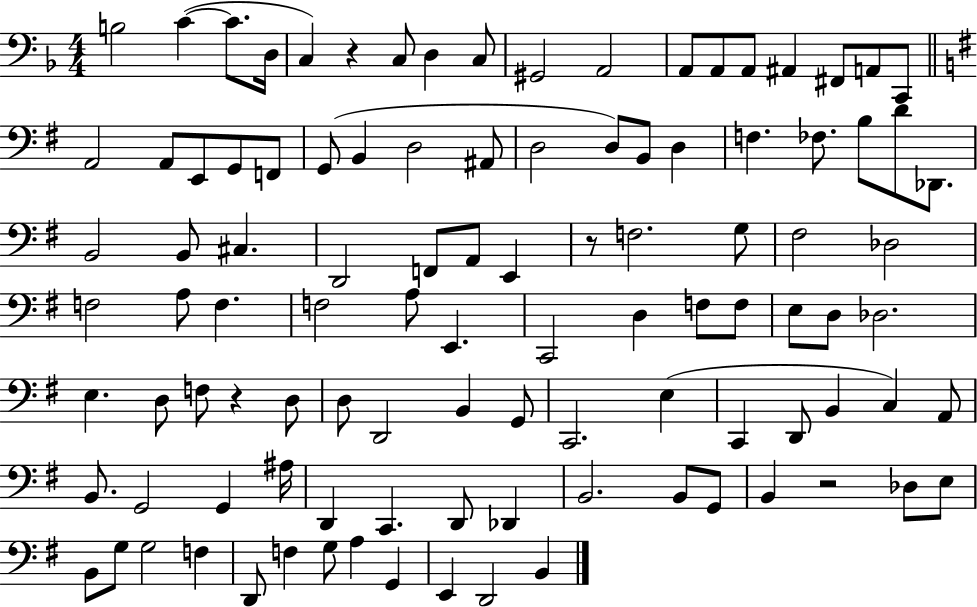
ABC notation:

X:1
T:
M:4/4
L:1/8
K:F clef=bass
=B,4 (C2- C3/2 D,/2 | C,2) z2 C, D,2 C, | ^G,,4 A,,4 | A,, A,, A,, ^A,,2 ^F,, =A,, C,, ||
K:G clef=bass
A,,4 A,, E,, G,, =F,, | (G,, B,,2 D,4 ^A,, | D,4 D,) B,, D,2 | =F,3 _F,3/2 B, D _D,,3/2 |
B,,4 B,, ^C,3 | D,,4 =F,, A,, E,,2 | z =F,6 G, | F,4 _D,4 |
=F,4 A, =F,3 | =F,4 A, E,,3 | C,,4 D,2 =F, =F, | E, D, _D,6 |
E,3 D, =F, z2 D, | D, D,,4 B,,2 G,, | C,,6 (E,2 | C,,2 D,, B,,2 C,2) A,, |
B,,3/2 G,,4 G,,2 ^A,/2 | D,,2 C,,3 D,, _D,,2 | B,,6 B,, G,, | B,,2 z4 _D, E, |
B,, G, G,4 =F,2 | D,, =F,2 G, A,2 G,,2 | E,,2 D,,4 B,,2 |]